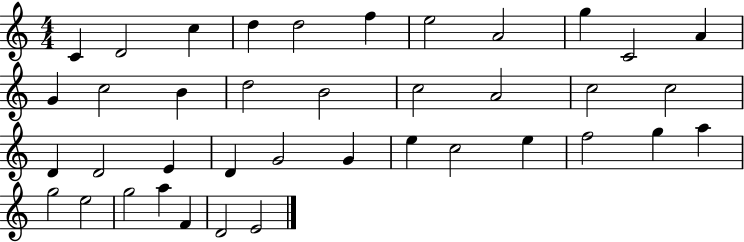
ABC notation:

X:1
T:
M:4/4
L:1/8
K:C
C2 D4 c2 | d2 d4 f2 | e4 A4 | g2 C4 A2 |
G2 c4 B2 | d4 B4 | c4 A4 | c4 c4 |
D2 D4 E2 | D2 G4 G2 | e2 c4 e2 | f4 g2 a2 |
g4 e4 | g4 a2 F2 | D4 E4 |]